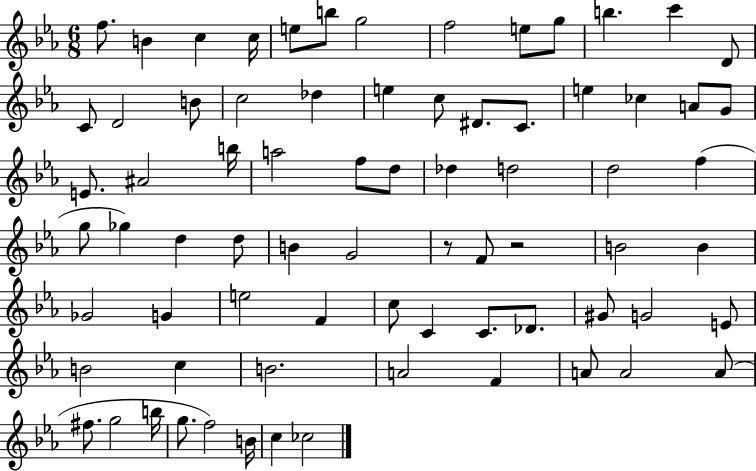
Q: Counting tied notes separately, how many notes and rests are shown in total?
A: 74